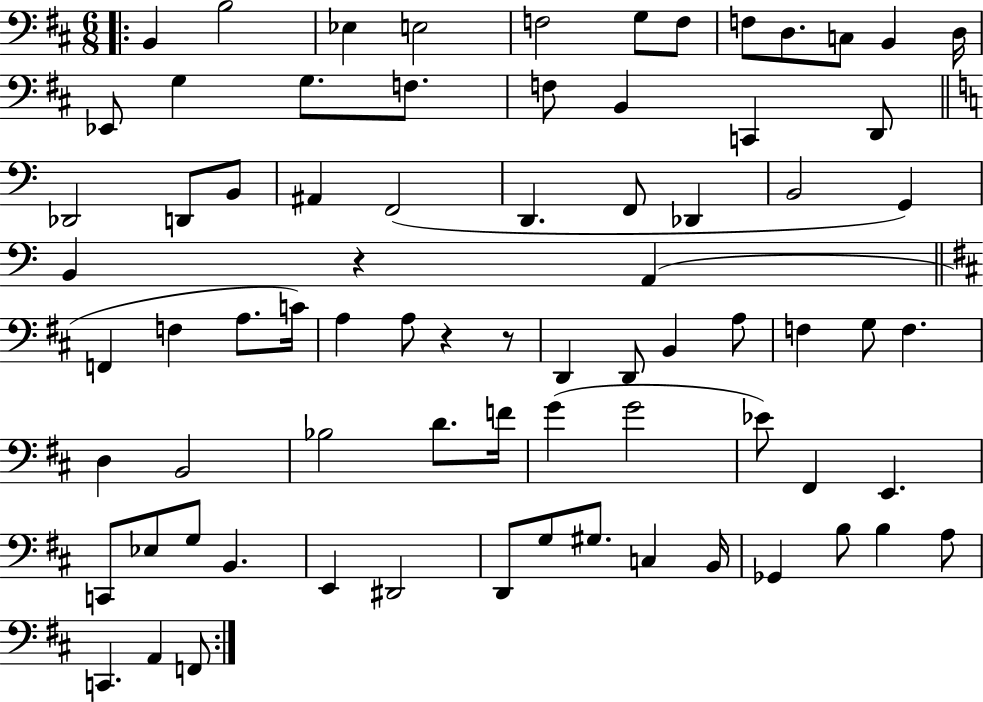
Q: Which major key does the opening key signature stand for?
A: D major